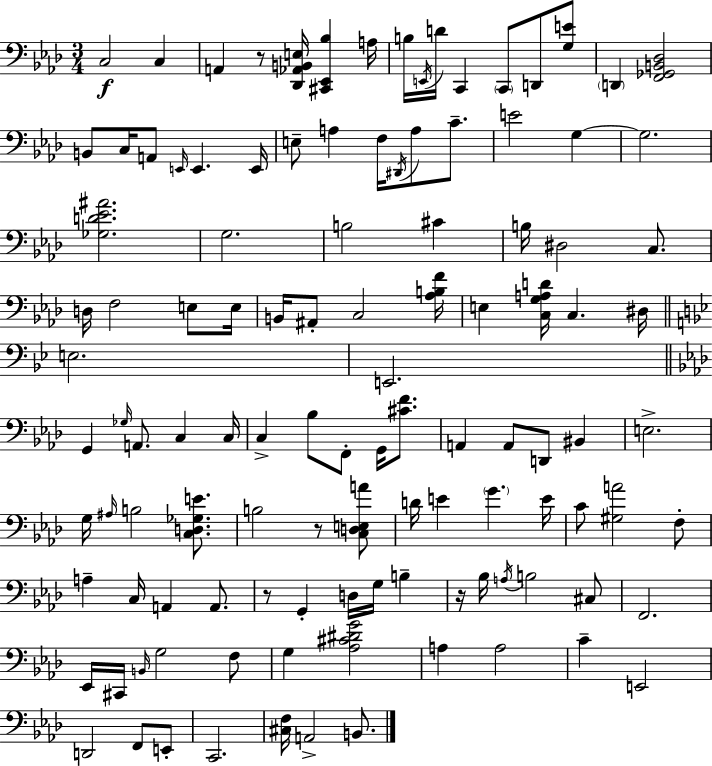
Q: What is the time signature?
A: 3/4